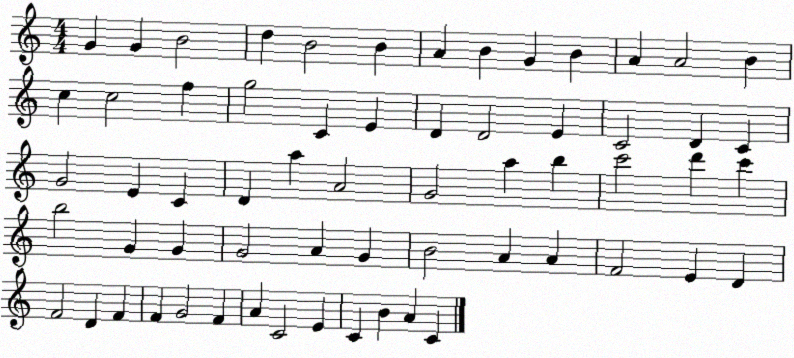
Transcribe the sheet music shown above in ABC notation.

X:1
T:
M:4/4
L:1/8
K:C
G2 G2 B4 | d2 B4 B2 | A2 B2 G2 B2 | A2 A4 B2 |
c2 c4 f2 | g4 C2 E2 | D2 D4 E2 | C4 D2 C2 |
G4 E2 C2 | D2 a2 A4 | G4 a2 b2 | c'4 d'2 c'2 |
b4 G2 G2 | G4 A2 G2 | B4 A2 A2 | F4 E2 D2 |
F4 D2 F2 | F2 G4 F2 | A2 C4 E2 | C2 B2 A2 C2 |]